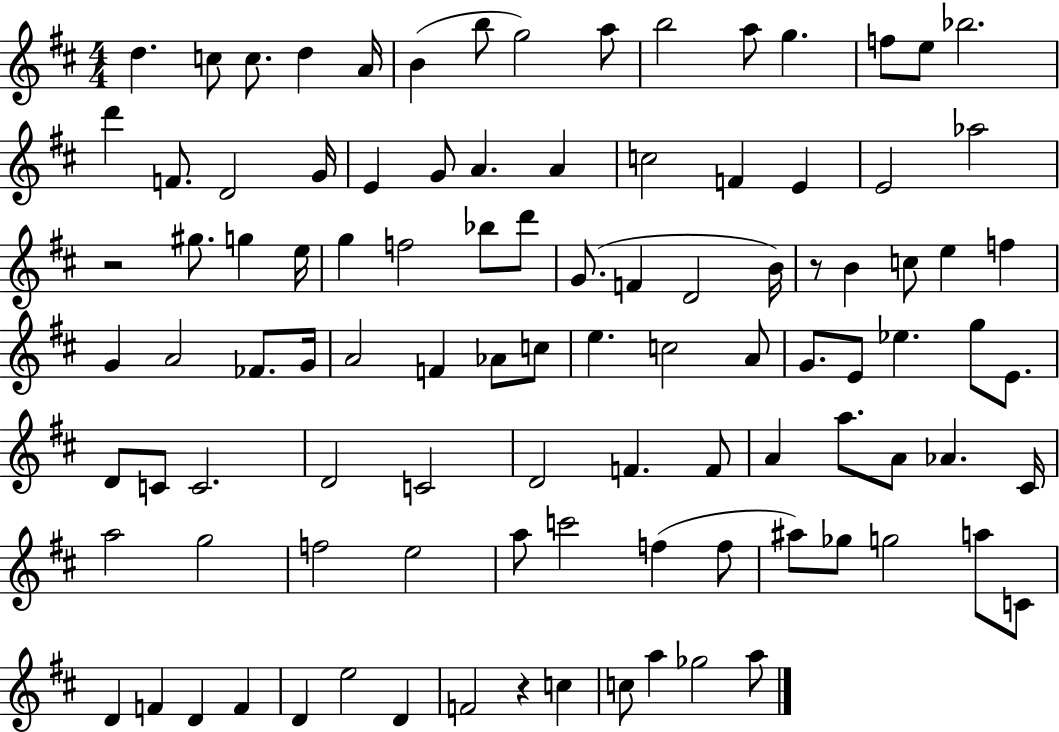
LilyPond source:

{
  \clef treble
  \numericTimeSignature
  \time 4/4
  \key d \major
  d''4. c''8 c''8. d''4 a'16 | b'4( b''8 g''2) a''8 | b''2 a''8 g''4. | f''8 e''8 bes''2. | \break d'''4 f'8. d'2 g'16 | e'4 g'8 a'4. a'4 | c''2 f'4 e'4 | e'2 aes''2 | \break r2 gis''8. g''4 e''16 | g''4 f''2 bes''8 d'''8 | g'8.( f'4 d'2 b'16) | r8 b'4 c''8 e''4 f''4 | \break g'4 a'2 fes'8. g'16 | a'2 f'4 aes'8 c''8 | e''4. c''2 a'8 | g'8. e'8 ees''4. g''8 e'8. | \break d'8 c'8 c'2. | d'2 c'2 | d'2 f'4. f'8 | a'4 a''8. a'8 aes'4. cis'16 | \break a''2 g''2 | f''2 e''2 | a''8 c'''2 f''4( f''8 | ais''8) ges''8 g''2 a''8 c'8 | \break d'4 f'4 d'4 f'4 | d'4 e''2 d'4 | f'2 r4 c''4 | c''8 a''4 ges''2 a''8 | \break \bar "|."
}